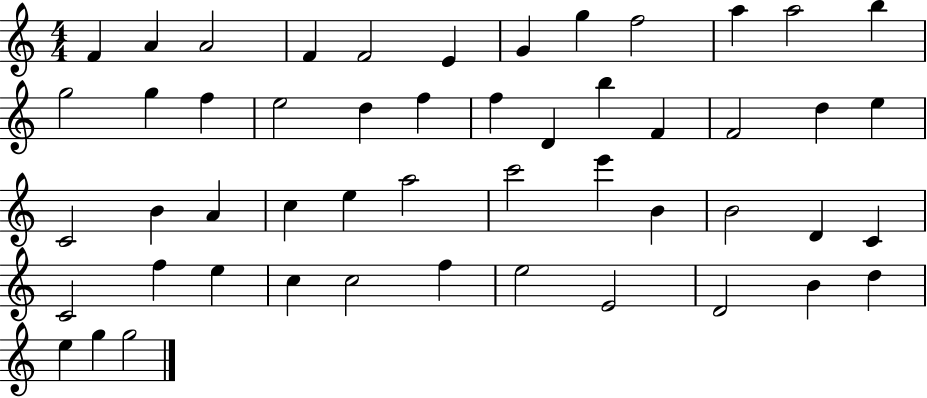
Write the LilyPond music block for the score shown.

{
  \clef treble
  \numericTimeSignature
  \time 4/4
  \key c \major
  f'4 a'4 a'2 | f'4 f'2 e'4 | g'4 g''4 f''2 | a''4 a''2 b''4 | \break g''2 g''4 f''4 | e''2 d''4 f''4 | f''4 d'4 b''4 f'4 | f'2 d''4 e''4 | \break c'2 b'4 a'4 | c''4 e''4 a''2 | c'''2 e'''4 b'4 | b'2 d'4 c'4 | \break c'2 f''4 e''4 | c''4 c''2 f''4 | e''2 e'2 | d'2 b'4 d''4 | \break e''4 g''4 g''2 | \bar "|."
}